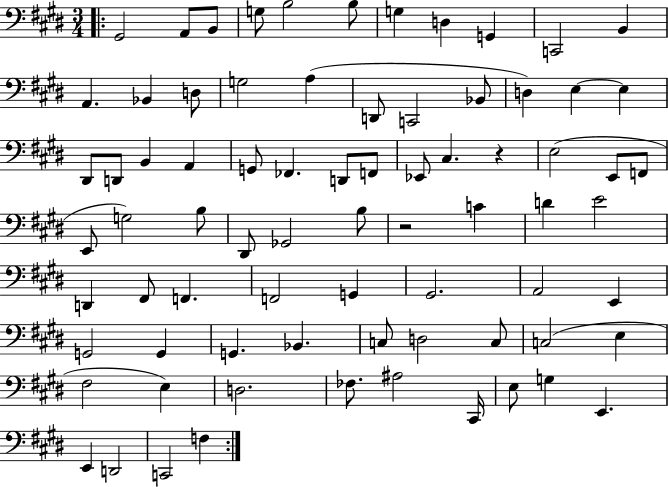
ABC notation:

X:1
T:
M:3/4
L:1/8
K:E clef=bass
|: G,,4 A,, B,, | =G, B,4 B, | =G,2 =D,2 =G,,2 | =C,,4 B,,2 |
A,,3 _B,,2 =D, | =G,4 (A,2 | =D,, =C,,4 _B,, | =D,2) E,2- E,2 |
D,, =D,, B,,2 A,,2 | =G,, _F,,3 =D,, =F,, | _E,, C,3 z2 | (E,4 E,, =F,, |
E,, =G,4) B, | D,, _G,,4 B, | z4 =C2 | =D2 E4 |
=D,,2 F,, =F,,3 | =F,,4 =G,,2 | G,,6 | A,,4 E,,2 |
=G,,4 =G,,2 | =G,,3 _B,,3 | =C, =D,4 =C, | (=C,4 E,2 |
F,4 E,2) | =D,6 | _F,3/2 ^A,4 C,,/2 | E, =G,2 E,,3 |
E,,2 =D,,4 | =C,,4 =F,2 :|